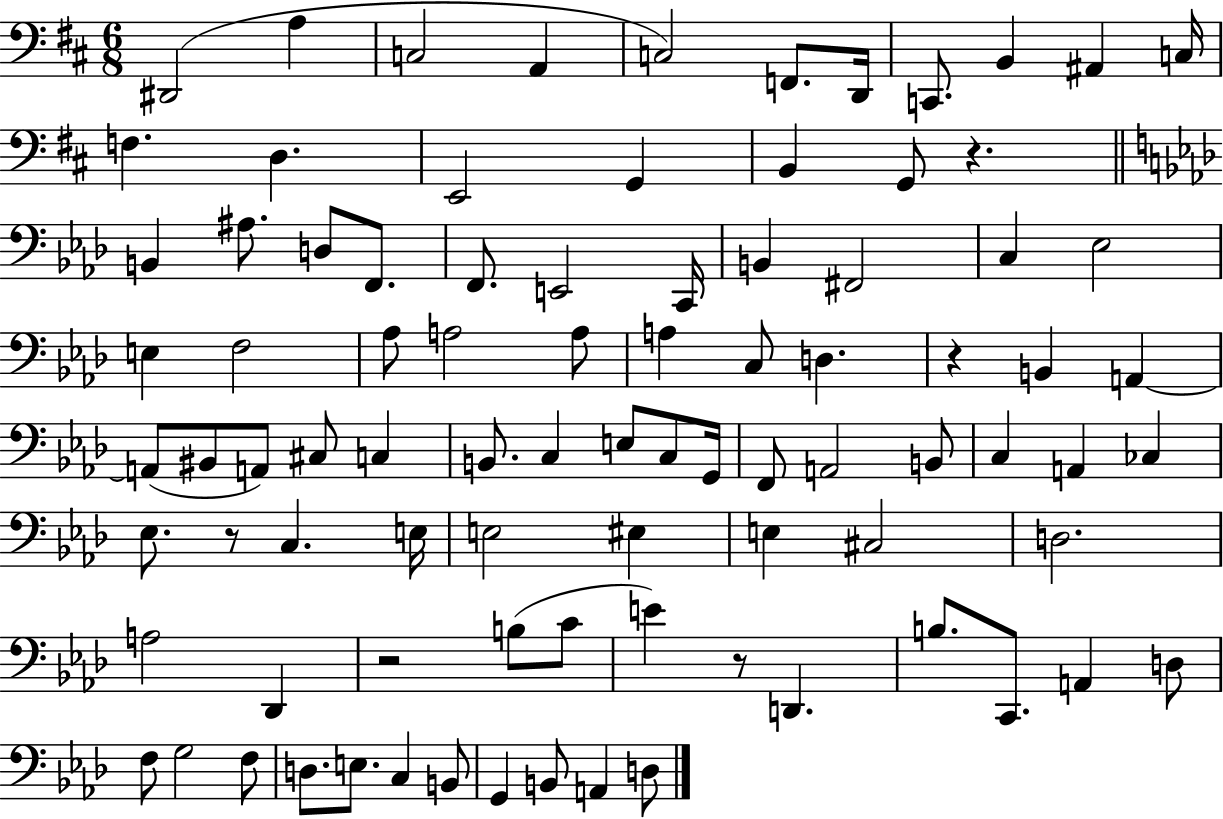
{
  \clef bass
  \numericTimeSignature
  \time 6/8
  \key d \major
  dis,2( a4 | c2 a,4 | c2) f,8. d,16 | c,8. b,4 ais,4 c16 | \break f4. d4. | e,2 g,4 | b,4 g,8 r4. | \bar "||" \break \key f \minor b,4 ais8. d8 f,8. | f,8. e,2 c,16 | b,4 fis,2 | c4 ees2 | \break e4 f2 | aes8 a2 a8 | a4 c8 d4. | r4 b,4 a,4~ | \break a,8( bis,8 a,8) cis8 c4 | b,8. c4 e8 c8 g,16 | f,8 a,2 b,8 | c4 a,4 ces4 | \break ees8. r8 c4. e16 | e2 eis4 | e4 cis2 | d2. | \break a2 des,4 | r2 b8( c'8 | e'4) r8 d,4. | b8. c,8. a,4 d8 | \break f8 g2 f8 | d8. e8. c4 b,8 | g,4 b,8 a,4 d8 | \bar "|."
}